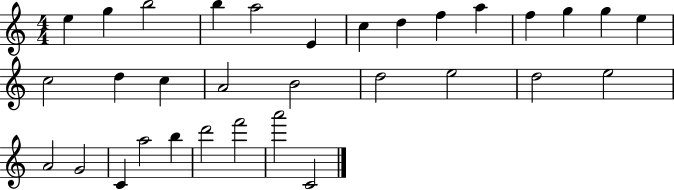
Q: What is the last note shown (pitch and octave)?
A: C4